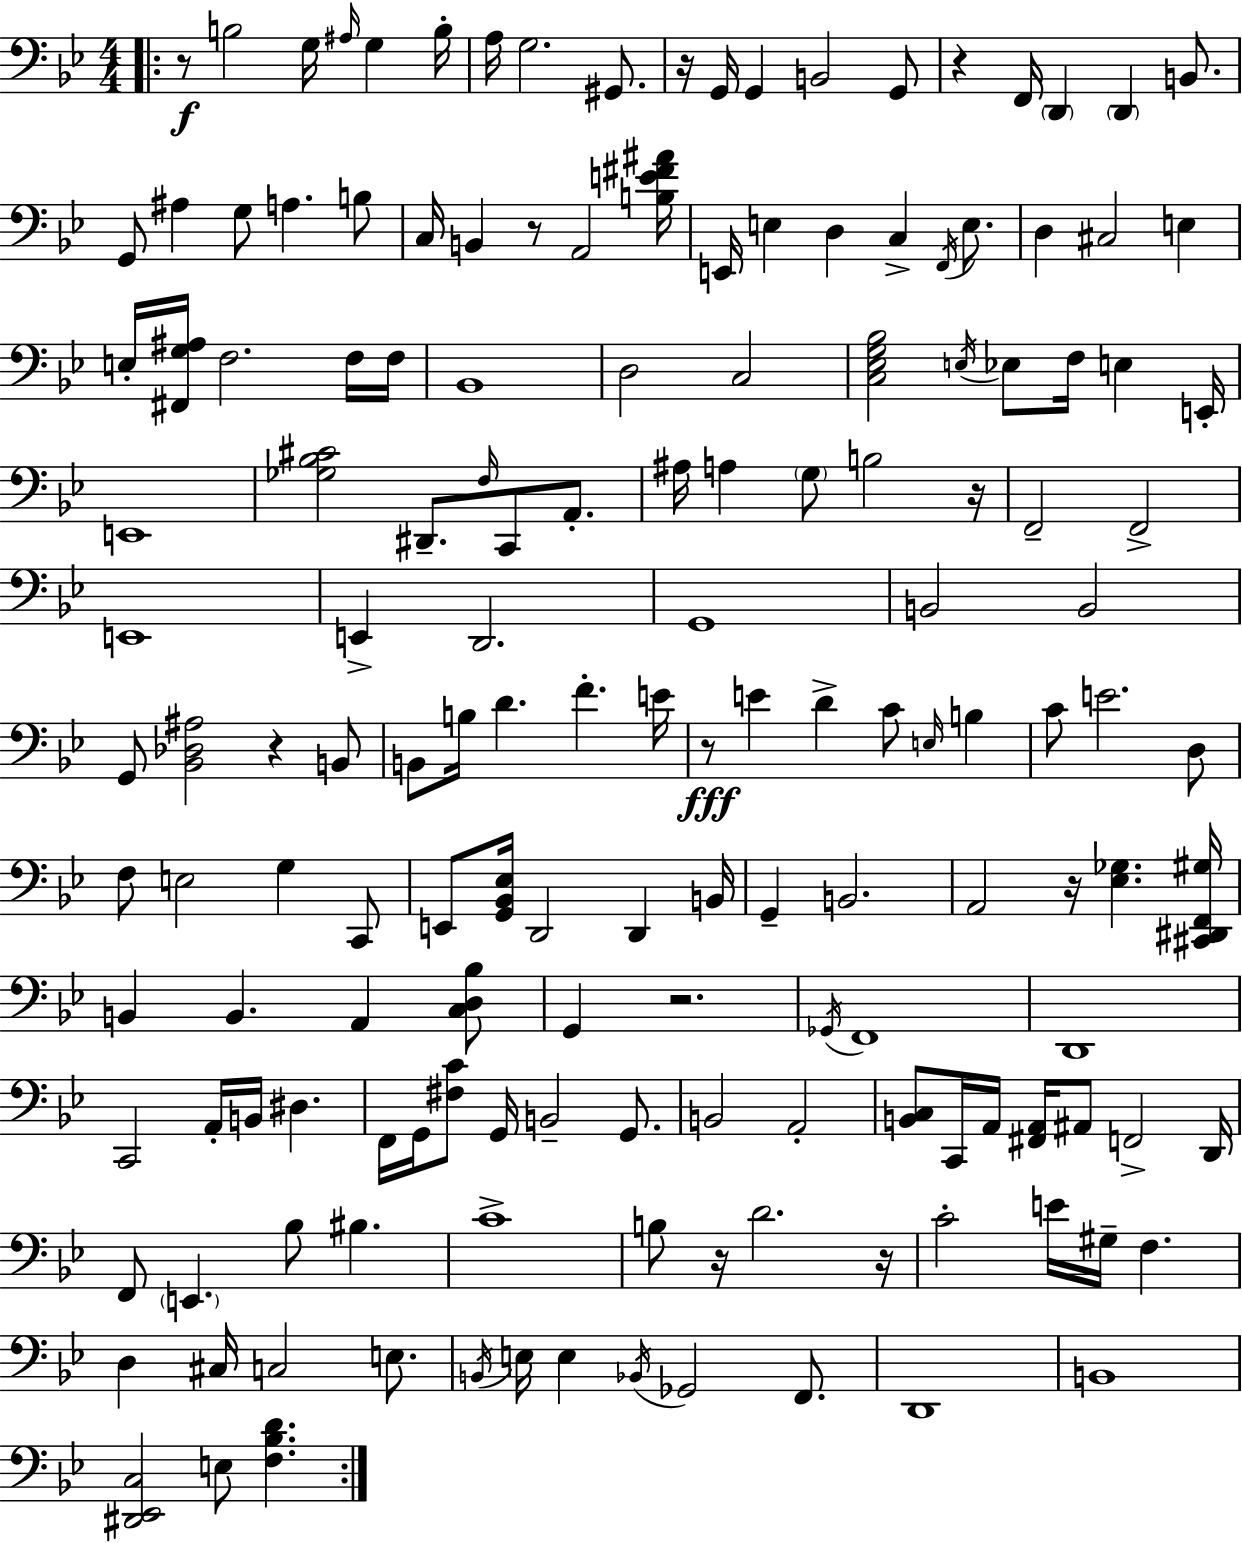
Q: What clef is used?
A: bass